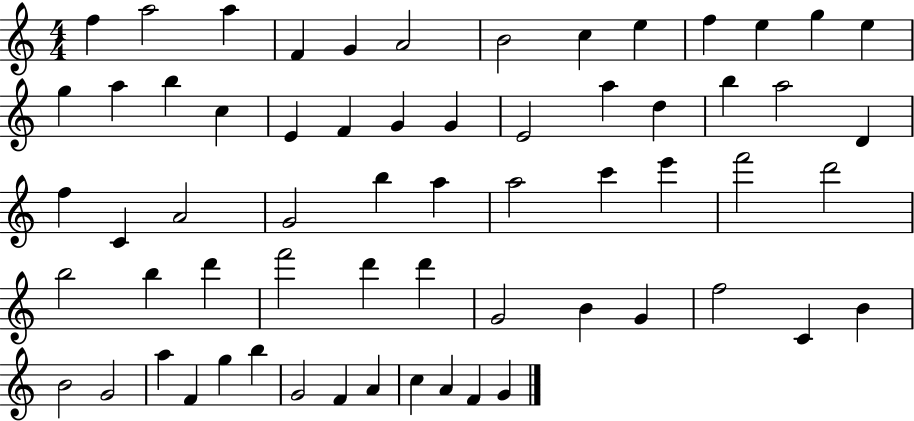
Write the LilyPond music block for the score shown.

{
  \clef treble
  \numericTimeSignature
  \time 4/4
  \key c \major
  f''4 a''2 a''4 | f'4 g'4 a'2 | b'2 c''4 e''4 | f''4 e''4 g''4 e''4 | \break g''4 a''4 b''4 c''4 | e'4 f'4 g'4 g'4 | e'2 a''4 d''4 | b''4 a''2 d'4 | \break f''4 c'4 a'2 | g'2 b''4 a''4 | a''2 c'''4 e'''4 | f'''2 d'''2 | \break b''2 b''4 d'''4 | f'''2 d'''4 d'''4 | g'2 b'4 g'4 | f''2 c'4 b'4 | \break b'2 g'2 | a''4 f'4 g''4 b''4 | g'2 f'4 a'4 | c''4 a'4 f'4 g'4 | \break \bar "|."
}